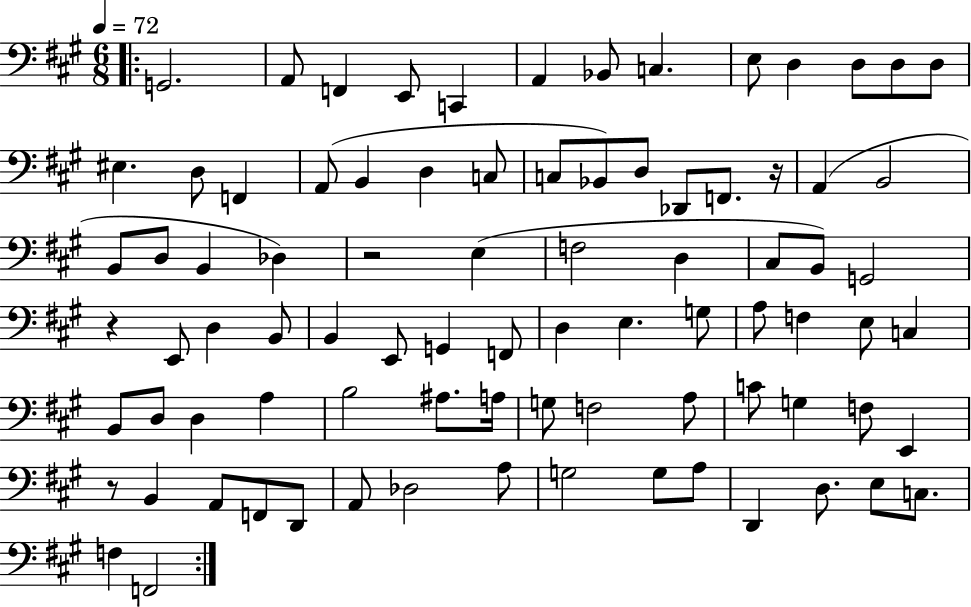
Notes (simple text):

G2/h. A2/e F2/q E2/e C2/q A2/q Bb2/e C3/q. E3/e D3/q D3/e D3/e D3/e E#3/q. D3/e F2/q A2/e B2/q D3/q C3/e C3/e Bb2/e D3/e Db2/e F2/e. R/s A2/q B2/h B2/e D3/e B2/q Db3/q R/h E3/q F3/h D3/q C#3/e B2/e G2/h R/q E2/e D3/q B2/e B2/q E2/e G2/q F2/e D3/q E3/q. G3/e A3/e F3/q E3/e C3/q B2/e D3/e D3/q A3/q B3/h A#3/e. A3/s G3/e F3/h A3/e C4/e G3/q F3/e E2/q R/e B2/q A2/e F2/e D2/e A2/e Db3/h A3/e G3/h G3/e A3/e D2/q D3/e. E3/e C3/e. F3/q F2/h